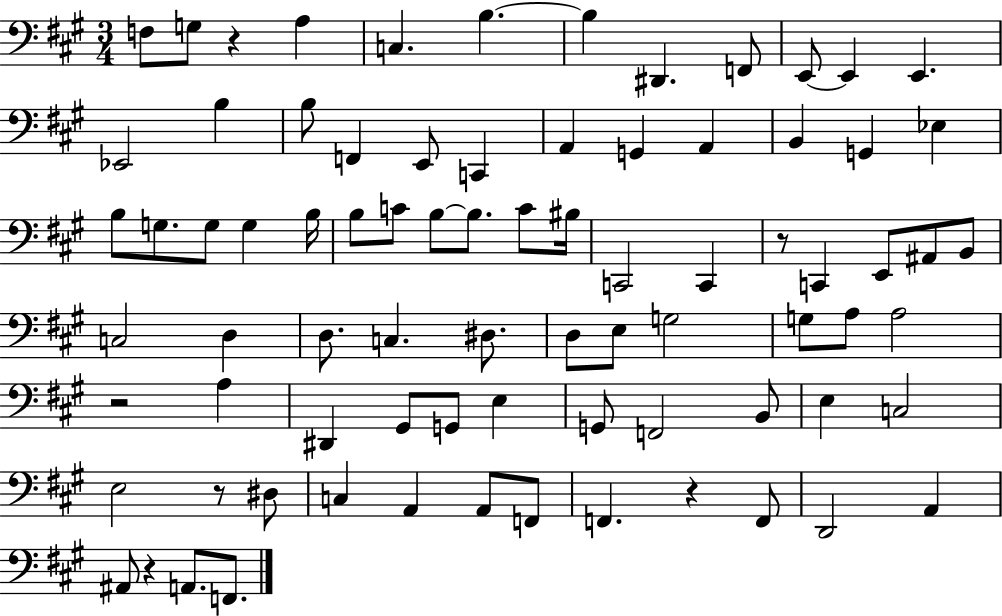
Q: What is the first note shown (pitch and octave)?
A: F3